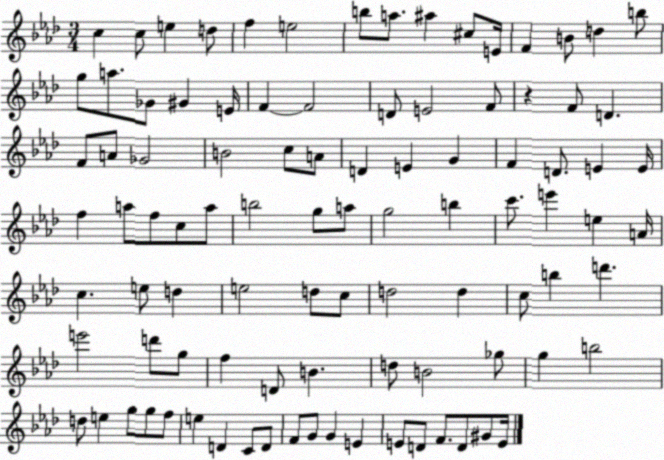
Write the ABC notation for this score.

X:1
T:
M:3/4
L:1/8
K:Ab
c2 c =e2 =d | f2 =e4 | =b =a3/2 ^a2 ^c =E/2 | F2 =B =d2 =b |
g =a3/2 _G ^G2 =E/2 | F2- F4 | =D =E4 F | z2 F =D3 |
F =A _G4 | =B4 c =A | =D2 =E2 G2 | F2 =D3/2 =E2 =E/2 |
f2 =a f c =a | =b4 g =a | g4 =b2 | c'3/2 =e'2 =e2 =A/2 |
c3 =e =d2 | =e4 =d c | =d4 =d2 | c =b2 =d'3 |
=e'4 =d' g | f2 =D =B3 | =d =B4 _g | g2 =b4 |
=d =e2 g g f | =e2 =D2 C =D | F G G2 =E2 | =E =D F3/2 =D ^G =E/2 |]